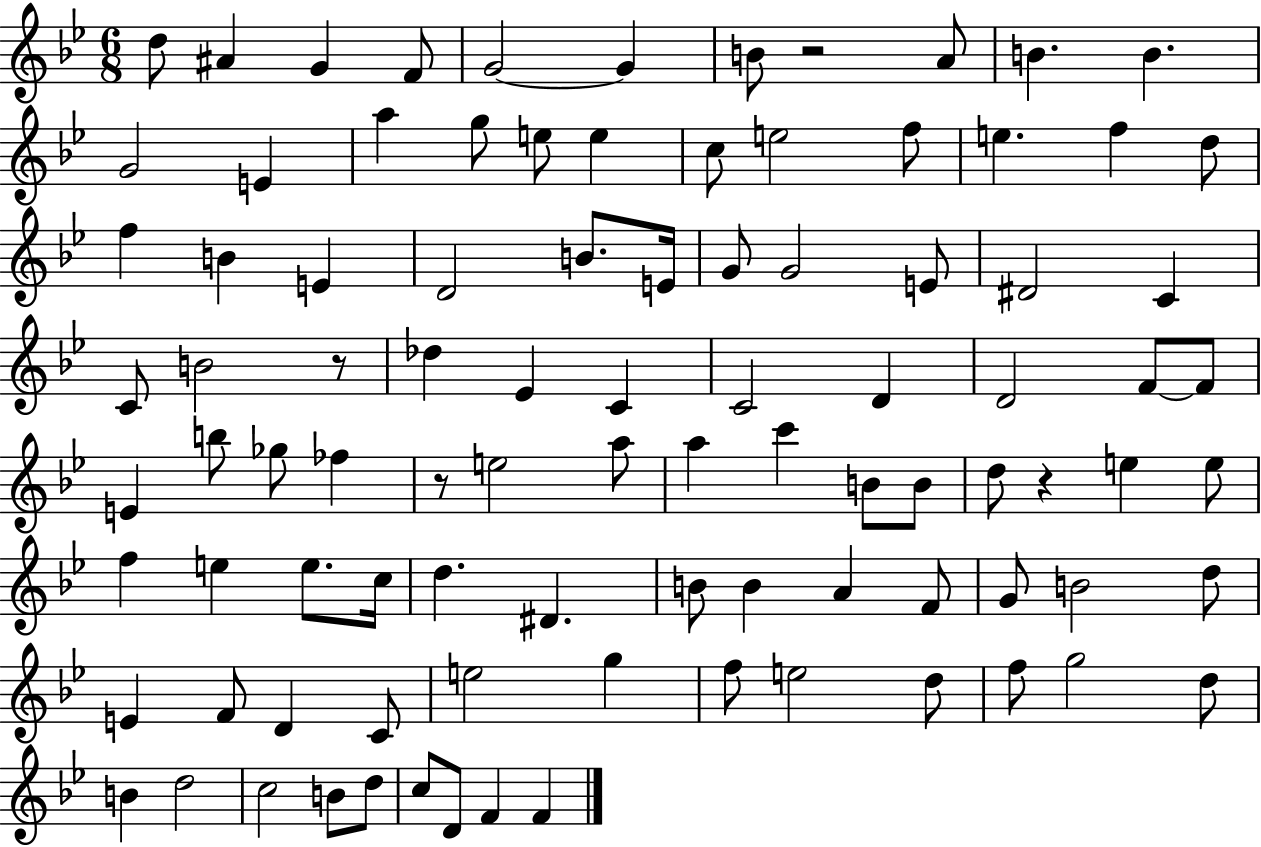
X:1
T:
M:6/8
L:1/8
K:Bb
d ^A2 G2 F | G4- G2 | =B z4 A | =B3 =B3 |
G4 =E2 | a2 g =e =e2 | c =e4 f | =e3 f2 d |
f2 =B2 =E2 | D4 =B3/2 =E/2 | G G4 =E | ^D4 C2 |
C =B4 z | _d2 E2 C2 | C4 D2 | D4 F- F |
=E2 =b _g _f2 | z =e4 a | a2 c'2 =B =B | d z2 =e2 =e |
f2 =e2 =e3/2 c/2 | d3 ^D3 | =B =B2 A2 F | G =B4 d |
=E2 F D2 C | =e4 g2 | f =e4 d | f g4 d |
=B2 d4 | c4 =B d | c D F2 F2 |]